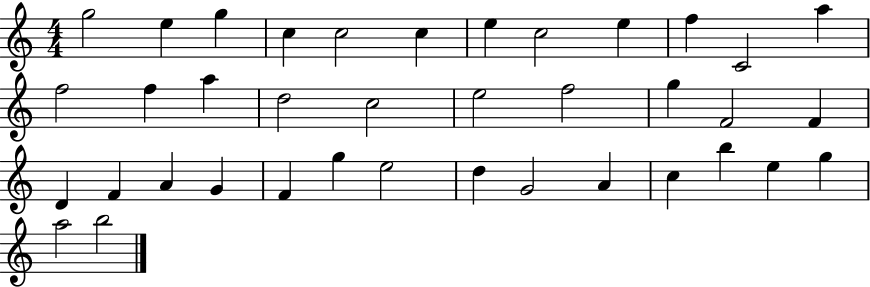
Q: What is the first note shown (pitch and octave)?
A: G5